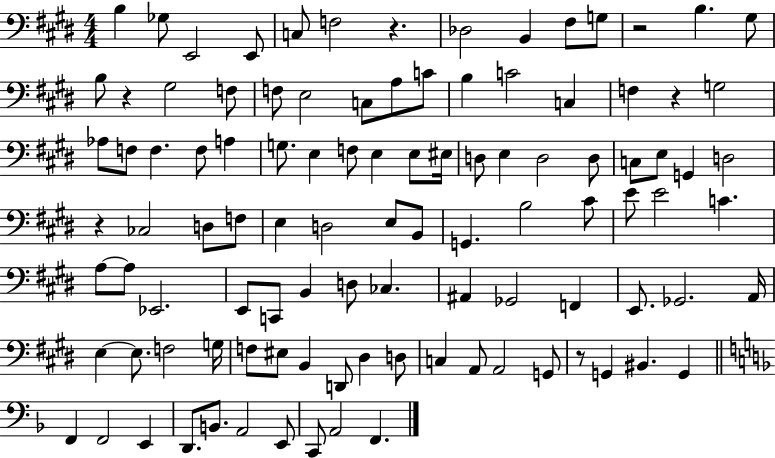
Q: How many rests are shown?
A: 6